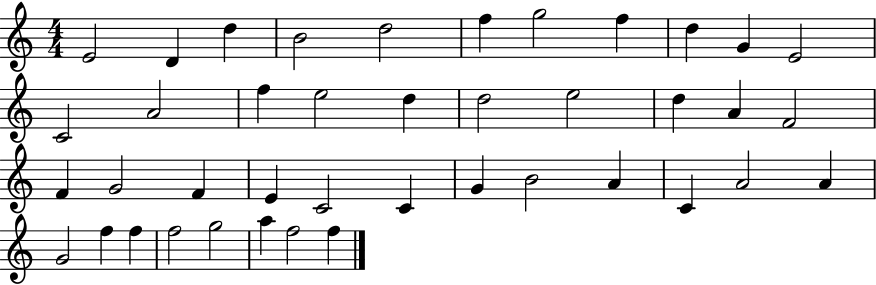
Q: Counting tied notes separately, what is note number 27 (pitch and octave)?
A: C4